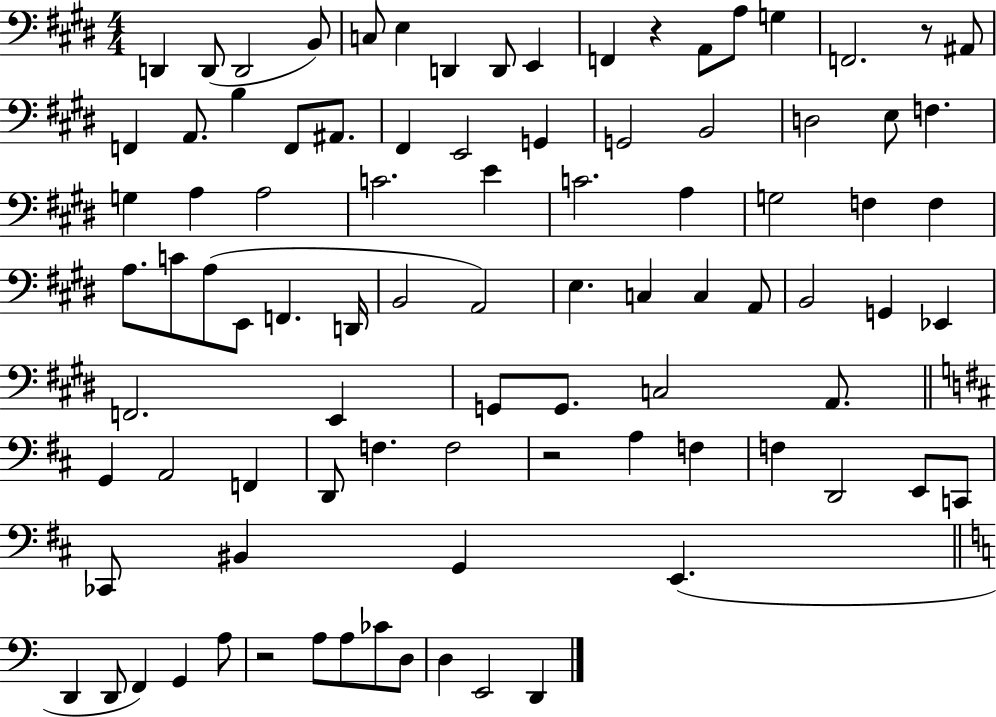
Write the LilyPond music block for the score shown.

{
  \clef bass
  \numericTimeSignature
  \time 4/4
  \key e \major
  d,4 d,8( d,2 b,8) | c8 e4 d,4 d,8 e,4 | f,4 r4 a,8 a8 g4 | f,2. r8 ais,8 | \break f,4 a,8. b4 f,8 ais,8. | fis,4 e,2 g,4 | g,2 b,2 | d2 e8 f4. | \break g4 a4 a2 | c'2. e'4 | c'2. a4 | g2 f4 f4 | \break a8. c'8 a8( e,8 f,4. d,16 | b,2 a,2) | e4. c4 c4 a,8 | b,2 g,4 ees,4 | \break f,2. e,4 | g,8 g,8. c2 a,8. | \bar "||" \break \key b \minor g,4 a,2 f,4 | d,8 f4. f2 | r2 a4 f4 | f4 d,2 e,8 c,8 | \break ces,8 bis,4 g,4 e,4.( | \bar "||" \break \key c \major d,4 d,8 f,4) g,4 a8 | r2 a8 a8 ces'8 d8 | d4 e,2 d,4 | \bar "|."
}